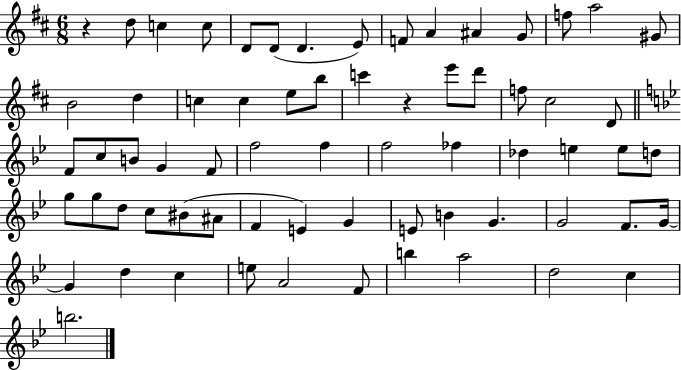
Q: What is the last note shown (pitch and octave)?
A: B5